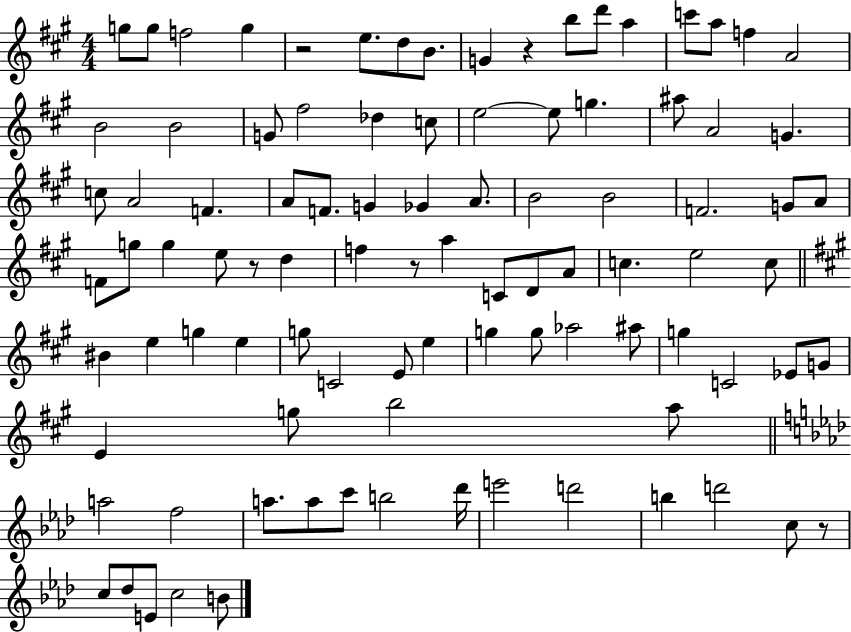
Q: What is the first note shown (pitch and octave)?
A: G5